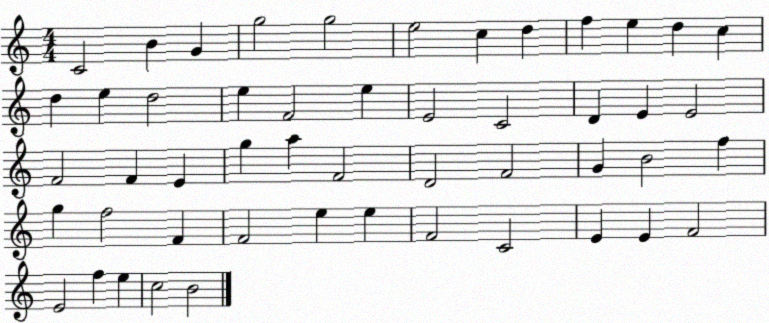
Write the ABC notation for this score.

X:1
T:
M:4/4
L:1/8
K:C
C4 B2 G2 | g4 g4 | e4 c2 d2 | f2 e2 d2 c2 |
d2 e2 d4 | e2 F4 e2 | E4 C4 | D2 E2 E4 |
F4 F2 E2 | g2 a2 F4 | D4 F4 | G2 B4 f2 |
g2 f4 F2 | F4 e2 e2 | F4 C4 | E2 E2 F4 |
E4 f2 e2 | c4 B4 |]